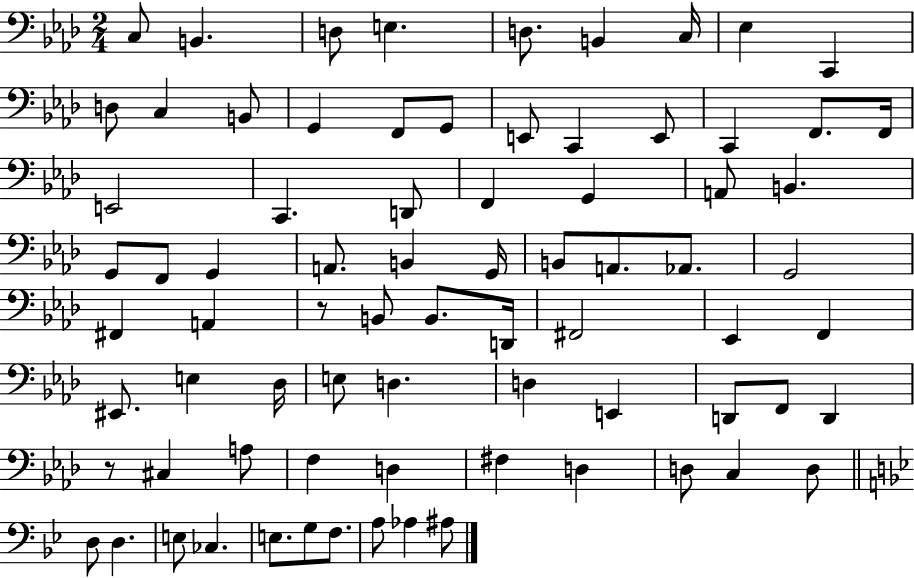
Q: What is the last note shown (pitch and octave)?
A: A#3